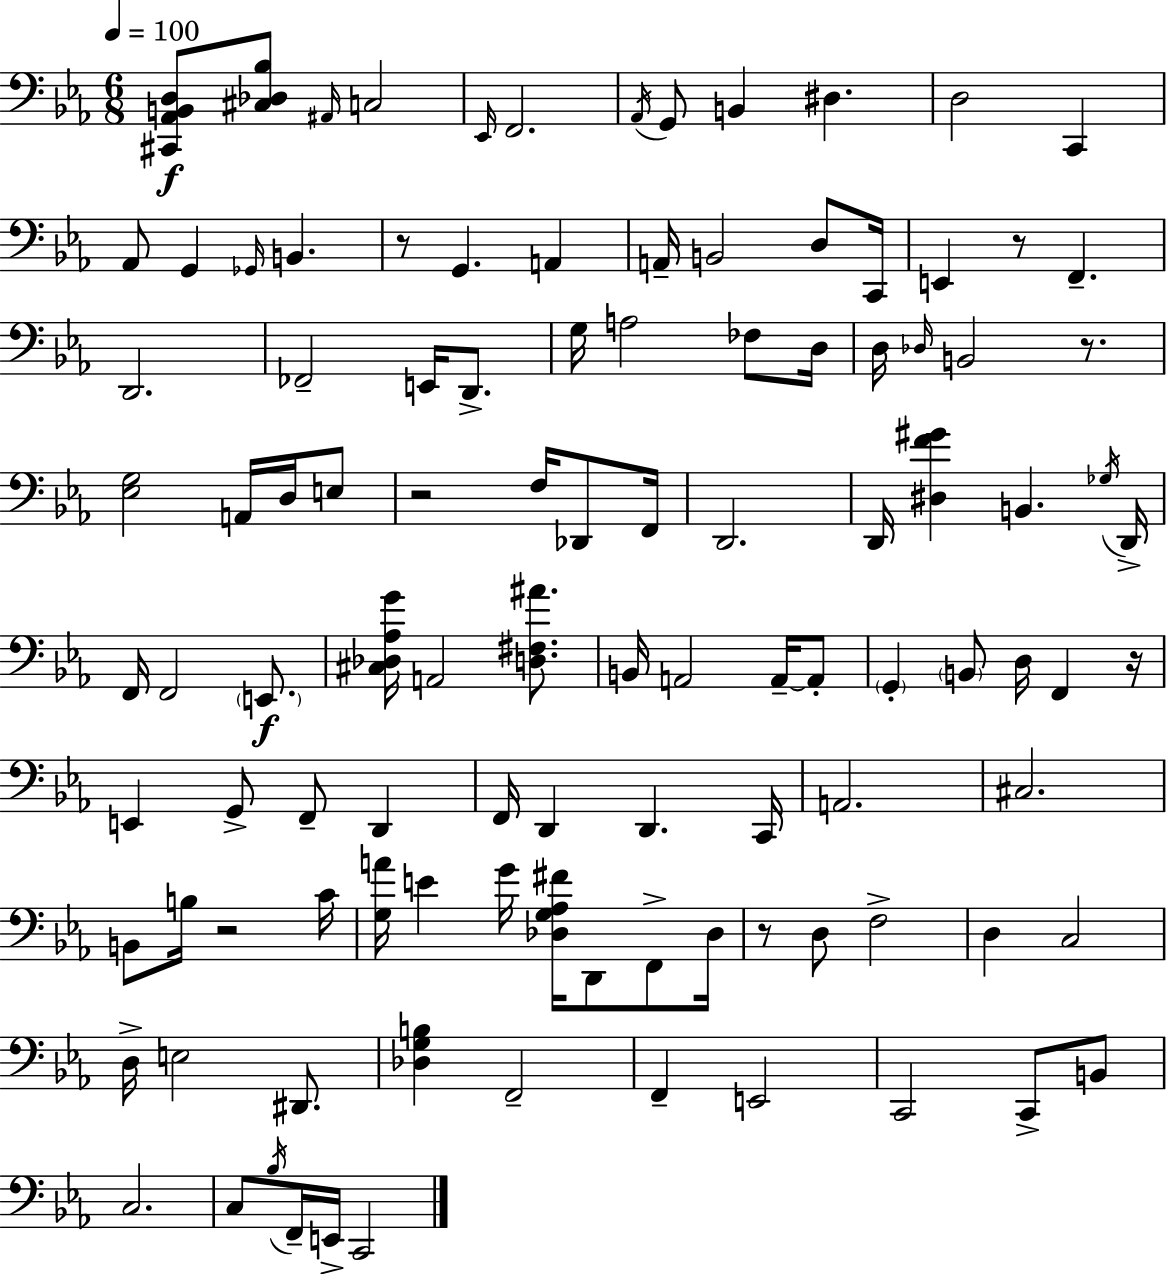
[C#2,Ab2,B2,D3]/e [C#3,Db3,Bb3]/e {A#2/s} C3/h {Eb2/s} F2/h. {Ab2/s} G2/e B2/q D#3/q. D3/h C2/q Ab2/e G2/q {Gb2/s} B2/q. R/e G2/q. A2/q A2/s B2/h D3/e C2/s E2/q R/e F2/q. D2/h. Fb2/h E2/s D2/e. G3/s A3/h Fb3/e D3/s D3/s {Db3/s} B2/h R/e. [Eb3,G3]/h A2/s D3/s E3/e R/h F3/s Db2/e F2/s D2/h. D2/s [D#3,F4,G#4]/q B2/q. {Gb3/s} D2/s F2/s F2/h E2/e. [C#3,Db3,Ab3,G4]/s A2/h [D3,F#3,A#4]/e. B2/s A2/h A2/s A2/e G2/q B2/e D3/s F2/q R/s E2/q G2/e F2/e D2/q F2/s D2/q D2/q. C2/s A2/h. C#3/h. B2/e B3/s R/h C4/s [G3,A4]/s E4/q G4/s [Db3,G3,Ab3,F#4]/s D2/e F2/e Db3/s R/e D3/e F3/h D3/q C3/h D3/s E3/h D#2/e. [Db3,G3,B3]/q F2/h F2/q E2/h C2/h C2/e B2/e C3/h. C3/e {Bb3/s} F2/s E2/s C2/h